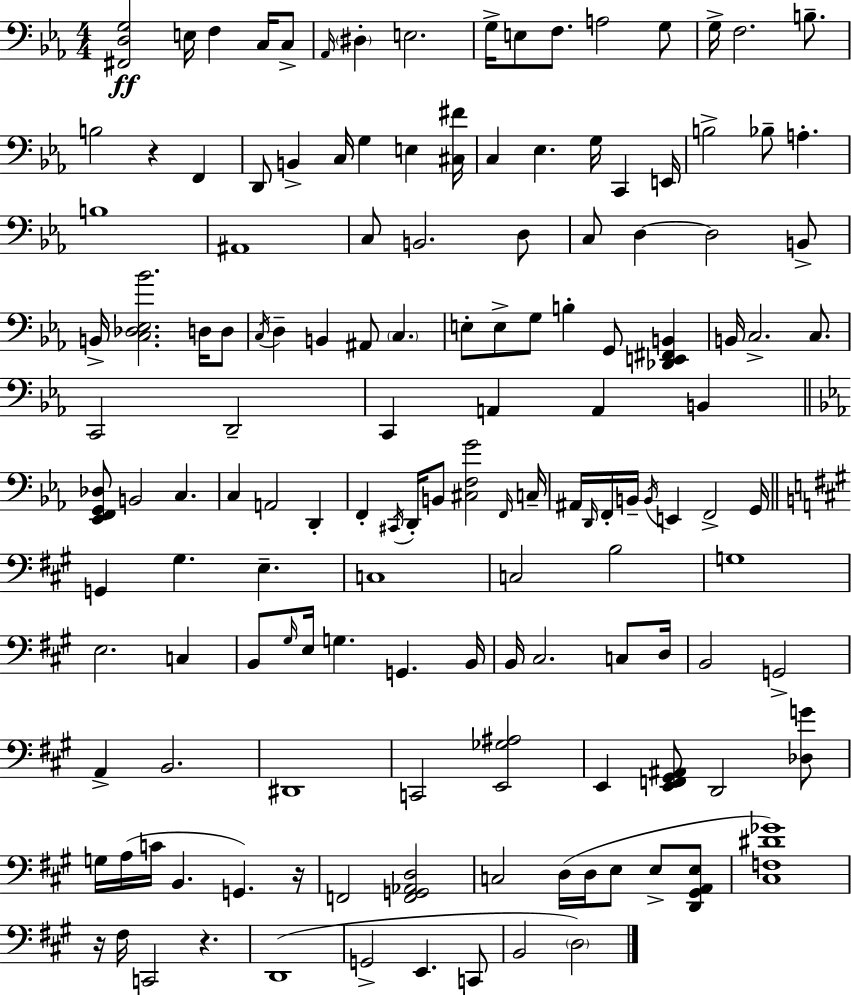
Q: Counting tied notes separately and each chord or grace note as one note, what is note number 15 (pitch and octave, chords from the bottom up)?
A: F3